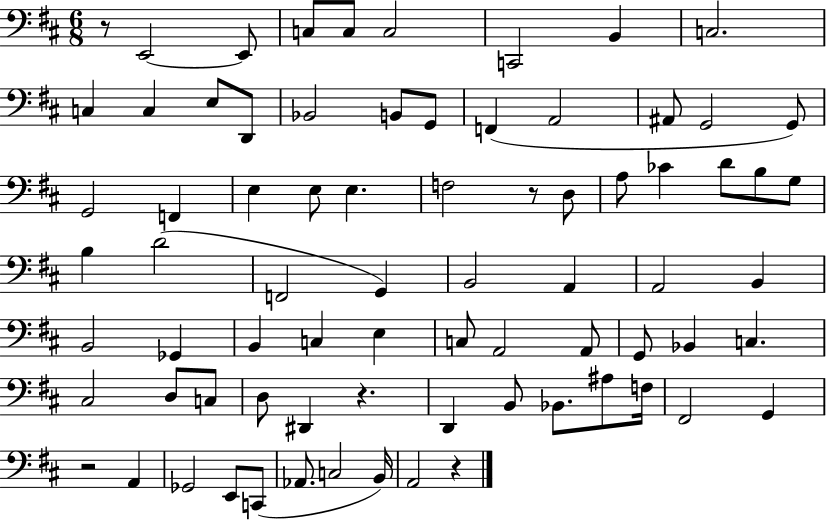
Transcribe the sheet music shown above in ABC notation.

X:1
T:
M:6/8
L:1/8
K:D clef=bass
z E,,4- E,, | =C, =C, =C,4 | =C,,4 B,,2 | =C,6 |
=C,2 =C,2 E, D,, | _B,,4 =B,, G,, | (=F,,2 A,,4 | ^A,, G,,4 G,,) |
G,,4 =F,,2 | E,2 E, E,3 | =F,4 z D, | A, _C2 D B, G, |
B,2 (D4 | =F,,4 G,,2) | B,,4 A,,2 | A,,4 B,,2 |
B,,4 _G,,2 | B,,2 =C,2 E,2 | =C, A,,4 A,, | G,, _B,,2 =C,3 |
C,4 D, =C, | D, ^D,,2 z3 | D,,2 B,, _B,,3/2 ^A, =F,/2 | F,,4 G,,2 |
z4 A,,2 | _G,,4 E,, (=C,, | _A,,3/2 =C,4 B,,/2) | A,,4 z2 |]